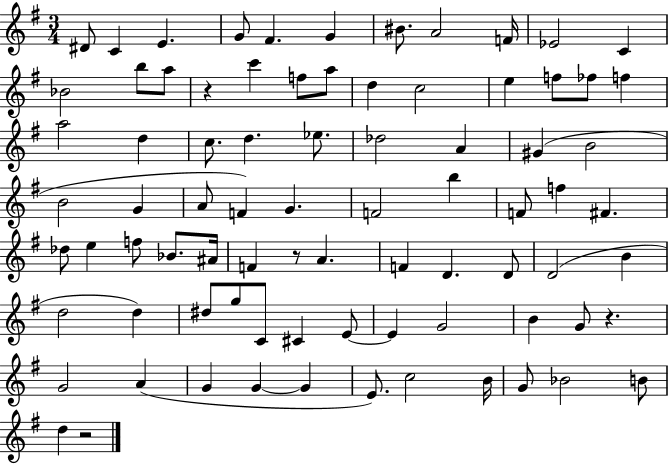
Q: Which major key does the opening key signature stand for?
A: G major